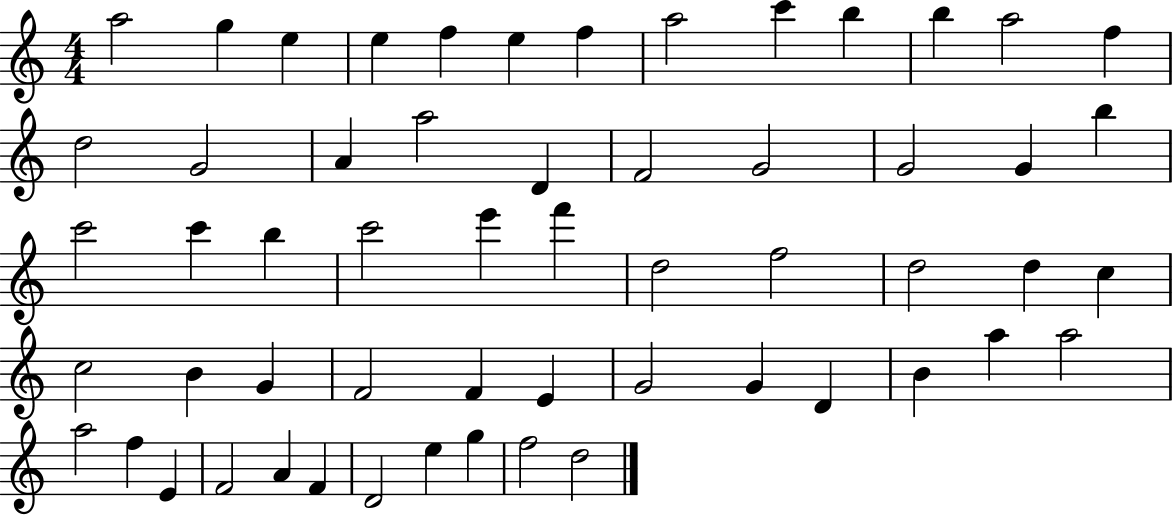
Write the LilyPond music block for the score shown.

{
  \clef treble
  \numericTimeSignature
  \time 4/4
  \key c \major
  a''2 g''4 e''4 | e''4 f''4 e''4 f''4 | a''2 c'''4 b''4 | b''4 a''2 f''4 | \break d''2 g'2 | a'4 a''2 d'4 | f'2 g'2 | g'2 g'4 b''4 | \break c'''2 c'''4 b''4 | c'''2 e'''4 f'''4 | d''2 f''2 | d''2 d''4 c''4 | \break c''2 b'4 g'4 | f'2 f'4 e'4 | g'2 g'4 d'4 | b'4 a''4 a''2 | \break a''2 f''4 e'4 | f'2 a'4 f'4 | d'2 e''4 g''4 | f''2 d''2 | \break \bar "|."
}